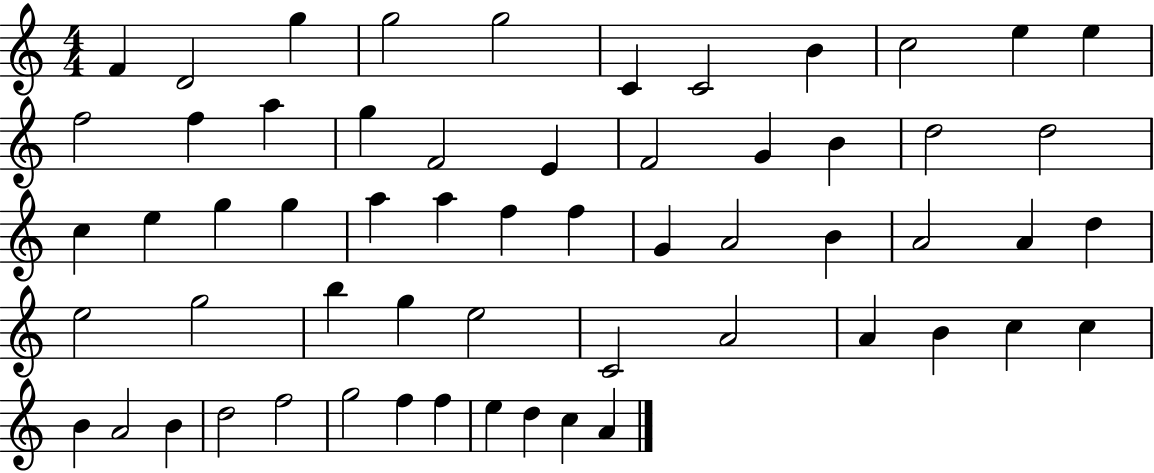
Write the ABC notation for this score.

X:1
T:
M:4/4
L:1/8
K:C
F2 D4 g2 | g4 g4 | C2 C4 B2 | c4 e2 e2 |
f4 f2 a2 | g2 F4 E2 | F4 G2 B2 | d4 d4 |
c2 e2 g2 g2 | a2 a2 f2 f2 | G2 A4 B2 | A4 A2 d2 |
e4 g4 | b2 g2 e4 | C4 A4 | A2 B2 c2 c2 |
B2 A4 B2 | d4 f4 | g4 f2 f2 | e2 d2 c2 A2 |]